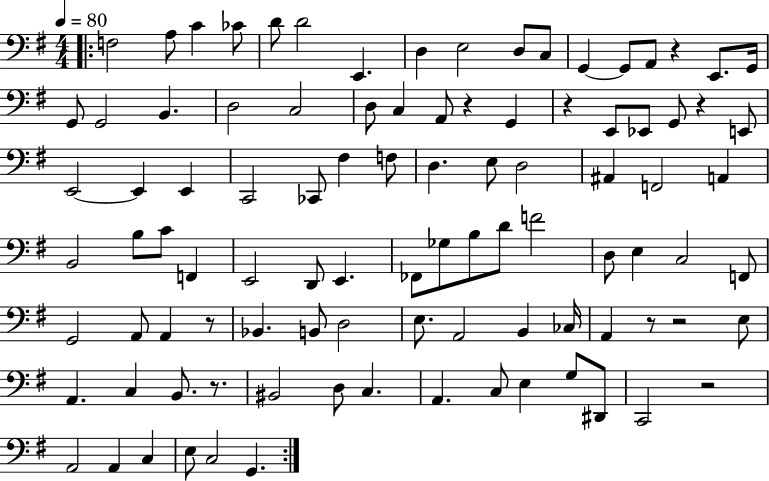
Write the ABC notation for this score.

X:1
T:
M:4/4
L:1/8
Q:1/4=80
K:G clef=bass
|: =F,4 A, C2 _C | D D4 E,,3 | D,2 E,4 D, C, | G,,2- G,, A,, z2 E,,3/2 G,,/2 |
G,, G,,4 B,,3 | D,4 C,4 | D, C,2 A,, z2 G,,2 | z2 E,, _E,, G,, z2 =E,, |
E,,4- E,,2 E,,2 | C,,4 _C,, F,2 =F, | D,3 E, D,4 | ^A,,2 =F,,4 =A,,2 |
B,,4 B, C =F,,2 | E,,4 D,, E,,3 | _F,, _G, B, D =F4 | D, E,2 C,4 =F,, |
G,,4 A,, A,,2 z | _B,,3 =B,, D,4 | E,3/2 A,,4 B,,2 _C,/2 | A,,2 z z4 E, |
A,,3 C,2 B,,3/2 z3/2 | ^B,,4 D, C,3 | A,,3 C, E,2 G, ^D,, | C,,4 z4 |
A,,4 A,,2 C,2 | E, C,4 G,,3 :|